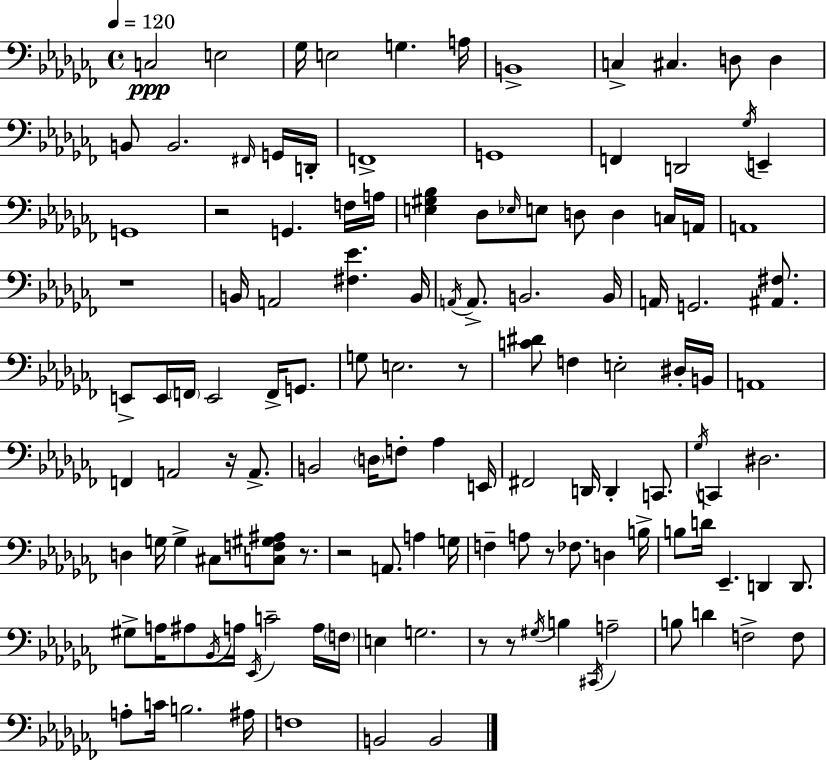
X:1
T:
M:C
L:1/8
Q:1/4=120
K:Abm clef=bass
!ppp!=C,4 =E,4 | G,/2 =E,4 =G,3 =A,/2 | !accent!=B,,8 | !accent!=C,2 ^C,3 =D, =D,2 |
=B,, =B,,6 {^F,,/2} =G,,/2 .=D,,/2 | !accent!=F,,8 | =G,,8 | =F,,2 =D,,4 {/G,/2} !tenuto!=E,,2 |
=G,,8 | z4 =G,,3 =F,/2 =A,/2 | [=E,^G,B,]2 D, {_E,/2} =E, =D, =D,2 =C,/2 =A,,/2 | =A,,8 |
z8 | =B,,/2 =A,,4 [^F,E]3 =B,,/2 | {/=A,,/2} !accent!=A,,3/2 =B,,6 =B,,/2 | =A,,/2 =G,,6 [^A,,^F,]3/2 |
!accent!=E,, =E,,/2 =F,,/2 =E,,4 !accent!=F,,/2 =G,,3/2 | =G, =E,6 z | [=C^D] =F,2 .=E,4 .^D,/2 =B,,/2 | =A,,8 |
=F,,2 =A,,4 z/2 !accent!=A,,3/2 | =B,,4 =D,/2 .=F, A,2 =E,,/2 | ^F,,4 =D,,/2 .=D,,2 =C,,3/2 | {/G,/2} =C,,2 ^D,6 |
=D,2 =G,/2 !accent!=G,2 ^C, [=C,=F,^G,^A,] z3/2 | z4 =A,,3/2 =A,2 =G,/2 | !tenuto!=F,2 =A, z _F,3/2 =D,2 !accent!=B,/2 | =B, =D/2 !tenuto!E,,3 =D,,2 =D,,3/2 |
!accent!^G, =A,/2 ^A, {/B,,/2} =A,/2 {/E,,/2} !tenuto!=C4 =A,/2 =F,/2 | =E,2 =G,6 | z z {/^G,/2} =B,2 {/^C,,/2} !tenuto!=A,4 | =B, =D2 !accent!=F,4 =F, |
.=A, =C/2 =B,6 ^A,/2 | =F,8 | =B,,4 =B,,4 |]